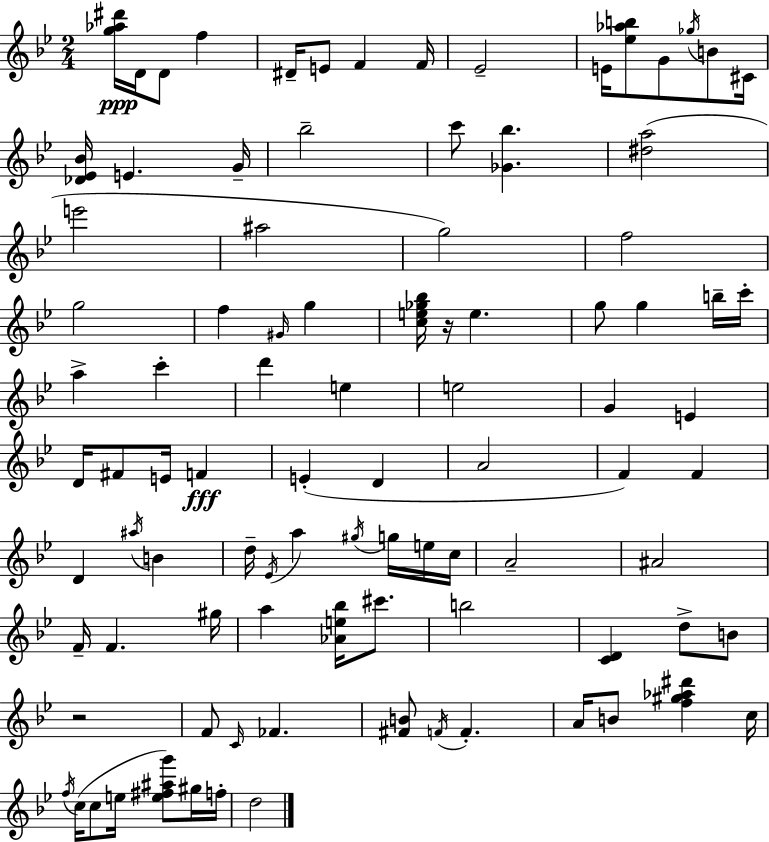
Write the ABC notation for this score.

X:1
T:
M:2/4
L:1/8
K:Gm
!ppp![g_a^d']/2 =D/2 =D f2 | !tenuto!^D/2 =E F2 F/2 | !tenuto!E4 | =E/2 [_e_a=b] G {/_g/2} =B ^C/2 |
[_DEB]/2 =E3 !tenuto!G/2 | !tenuto!b4 | c' [_Gb]3 | ([^da]4 |
=e'4 | ^a4 | g4) | f4 |
g4 | f2 {^G/2} =g2 | [c=e_gb]/2 z/2 =e3 | g g2 !tenuto!=b/2 .c'/2 |
!accent!a2 .c'2 | d'2 =e2 | =e4 | G2 =E2 |
D/2 ^F =E/2 !fff!=F2 | (.=E2 D2 | A4 | F2) F2 |
D2 {/^a/2} =B2 | !tenuto!d/2 {/E/2} a2 {/^g/2} =g/2 =e/2 c/2 | !tenuto!A4 | ^A4 |
!tenuto!F/2 F3 ^g/2 | a2 [_A=eb]/2 ^c'3/2 | =b4 | [CD]2 !accent!d =B |
z4 | F {C/2} _F3 | [^F=B] {/=F/2} .=F3 | A/2 =B [f^g_a^d']2 c/2 |
{/f/2} (c/2 c =e/2 [=e^f^ag']) ^g/2 .=f/2 | d4 |]